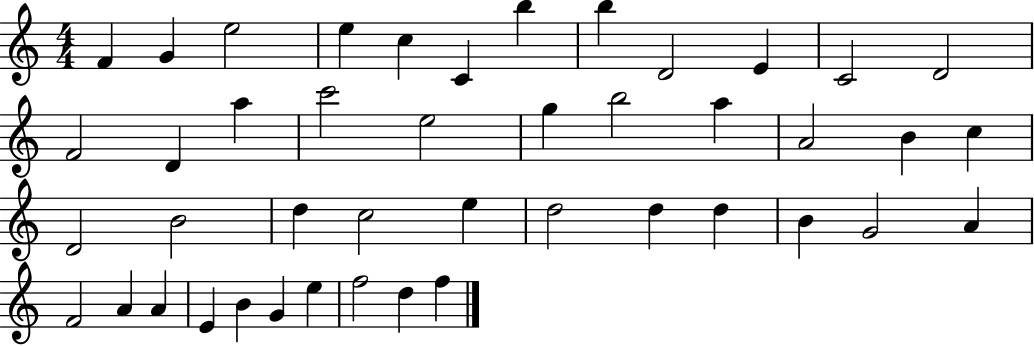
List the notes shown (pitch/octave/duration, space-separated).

F4/q G4/q E5/h E5/q C5/q C4/q B5/q B5/q D4/h E4/q C4/h D4/h F4/h D4/q A5/q C6/h E5/h G5/q B5/h A5/q A4/h B4/q C5/q D4/h B4/h D5/q C5/h E5/q D5/h D5/q D5/q B4/q G4/h A4/q F4/h A4/q A4/q E4/q B4/q G4/q E5/q F5/h D5/q F5/q